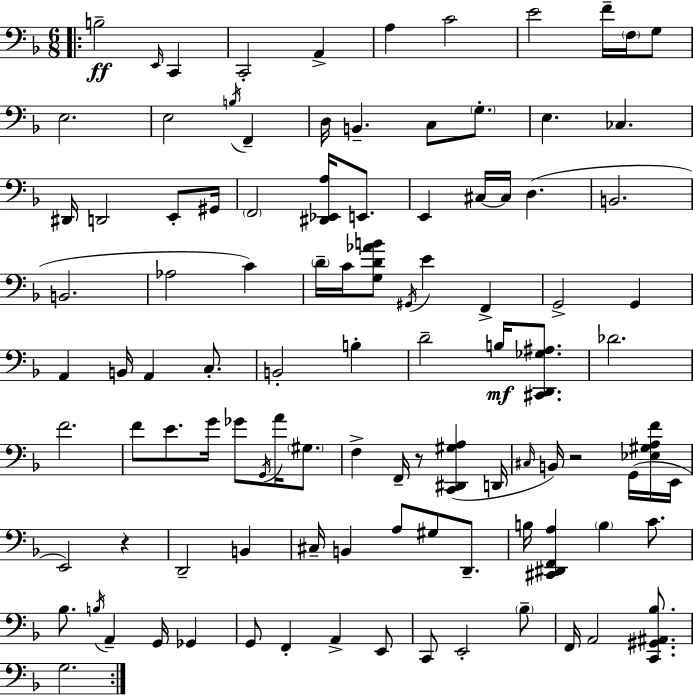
X:1
T:
M:6/8
L:1/8
K:F clef=bass
|: !ff!!tenuto!=B,4 {E,,/2} C,,2 | .C,,4 !accent!A,,2 | A,2 C4 | E4 !tenuto!F/2 F,/2 G, |
E,6 | E,4 {/=B,/2} !tenuto!F,,2 | D,/2 !tenuto!=B,,3 C, .G,3/2 | E,3 _C,3 |
^D,,/2 =D,,4 .E,, ^G,,/2 | F,,4 [^D,,_E,,A,]/2 =E,,3/2 | E,,2 ^C,/2- ^C,/2 (D,3 | =B,,6 |
=B,,6 | _A,4 C2) | !tenuto!D/2 C/2 [G,D_A=B] {/^G,,/2} E2 !accent!F,,2 | !accent!G,,4 G,,2 |
A,,2 =B,,/2 A,,2 .C,3/2 | .=B,,4 .=B,2 | !tenuto!D4 !mf!=B,/2 [^C,,D,,_G,^A,]3/2 | _D6 |
F6 | F E3/2 G/2 _G {/=G,,/2} A/2 ^G,3/2 | !accent!F,2 !tenuto!F,,/2 z ([C,,^D,,^G,A,]2 =D,,/2 | {^C,/2} =B,,/2) z4 (G,,/2 [_E,^G,A,F]/2 =E,,/2 |
E,,4) z2 | !tenuto!D,,4 =B,,2 | !tenuto!^C,/2 =B,,2 A, ^G, !tenuto!D,,3/2 | =B,/2 [^C,,^D,,F,,A,]2 =B,2 =C3/2 |
B,3/2 {/=B,/2} !tenuto!A,,2 G,,/2 _G,,2 | G,, .F,,2 !accent!A,,2 E,, | C,, .E,,4 !tenuto!B, | F,,/2 A,,4 [C,,^G,,^A,,B,]3/2 |
G,6 :|